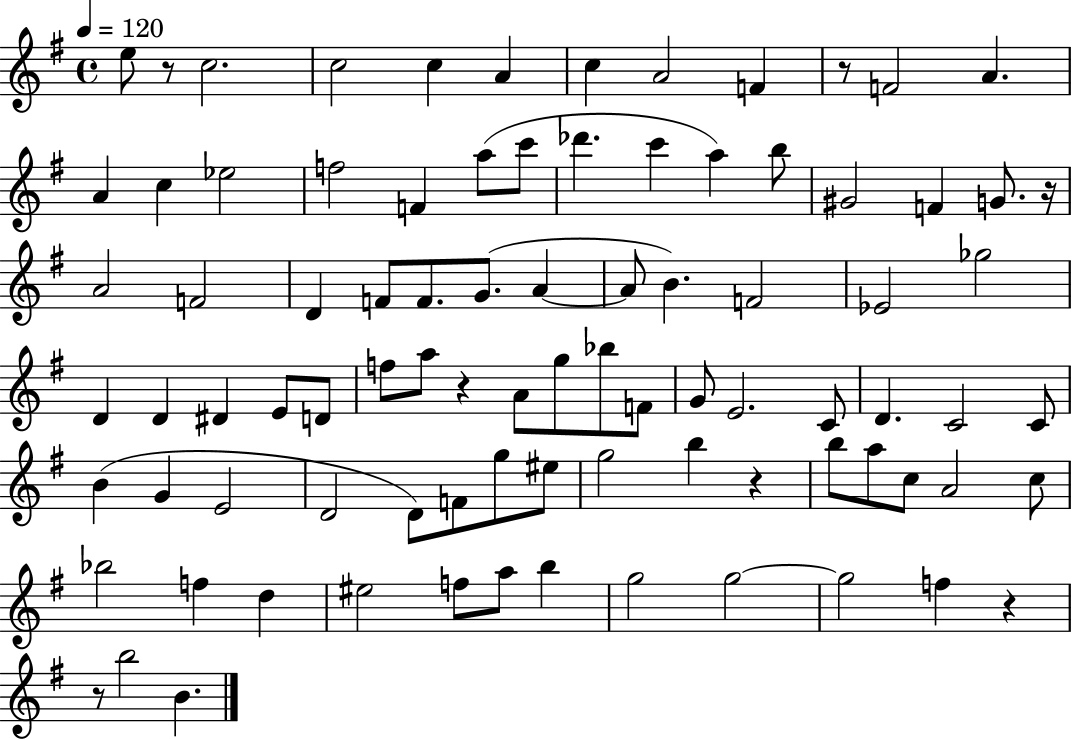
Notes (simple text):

E5/e R/e C5/h. C5/h C5/q A4/q C5/q A4/h F4/q R/e F4/h A4/q. A4/q C5/q Eb5/h F5/h F4/q A5/e C6/e Db6/q. C6/q A5/q B5/e G#4/h F4/q G4/e. R/s A4/h F4/h D4/q F4/e F4/e. G4/e. A4/q A4/e B4/q. F4/h Eb4/h Gb5/h D4/q D4/q D#4/q E4/e D4/e F5/e A5/e R/q A4/e G5/e Bb5/e F4/e G4/e E4/h. C4/e D4/q. C4/h C4/e B4/q G4/q E4/h D4/h D4/e F4/e G5/e E#5/e G5/h B5/q R/q B5/e A5/e C5/e A4/h C5/e Bb5/h F5/q D5/q E#5/h F5/e A5/e B5/q G5/h G5/h G5/h F5/q R/q R/e B5/h B4/q.